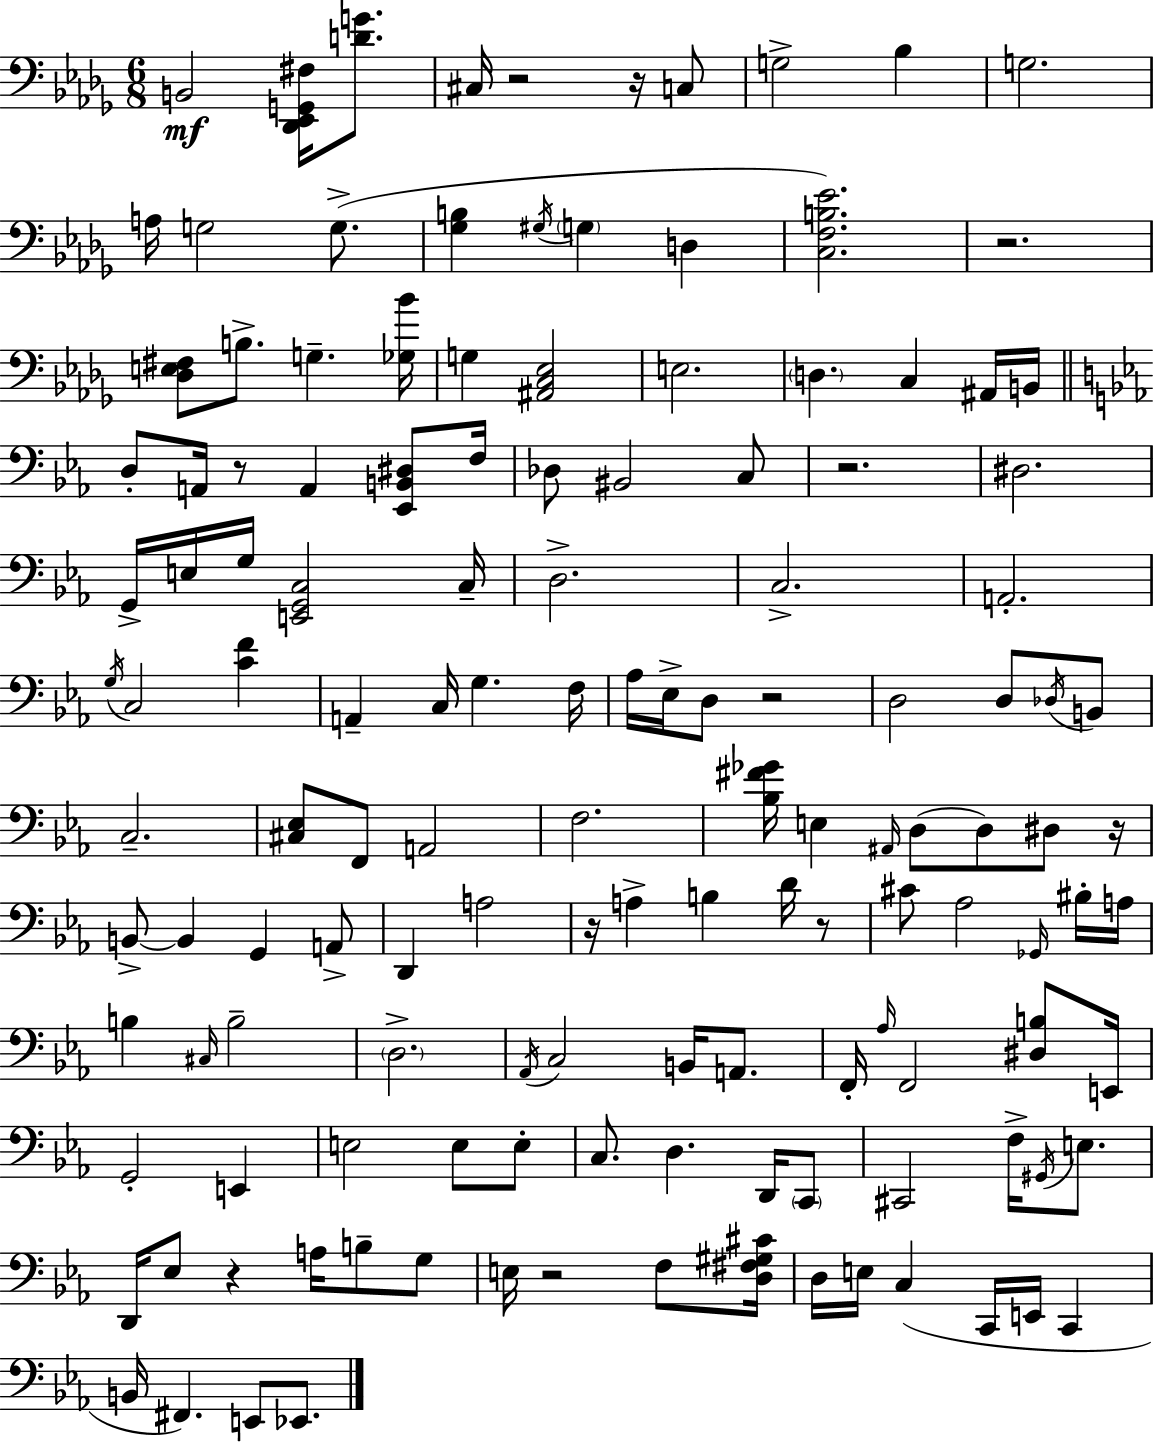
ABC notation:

X:1
T:
M:6/8
L:1/8
K:Bbm clef=bass
!mf!=B,,4 [D,,E,,=G,,^F,]/2 [=D=G]3/2 | ^C,/2 z4 z/2 =C, | !accent!=G,4 B,2 | =G,6 |
=A,/2 =G,4 (!accent!=G,3/2 | [G,=B,]2 {/^G,/2} =G,2 =D,2 | [C,F,=B,E]6) | z6 |
[D,=E,^F,] !accent!=B,3/2 !tenuto!=G,3 [_G,_B]/2 | =G,2 [^A,,C,E,]4 | =E,6 | =D,3 C,2 ^A,,/2 =B,,/2 ||
K:Eb clef=bass
.D, =A,,/2 z =A,,2 [E,,=B,,^D,] F,/2 | _D, ^B,,4 C, | z6 | ^D,6 |
!accent!G,,/2 =E,/2 G,/2 [=E,,G,,C,]4 !tenuto!C,/2 | !accent!D,6 | !accent!C,6 | .=A,,6 |
{/G,/2} C,4 [CF]2 | !tenuto!=A,,2 C,/2 G,3 F,/2 | A,/2 !accent!E,/2 D, z4 | D,4 D, {/_D,/2} =B,, |
!tenuto!C,6 | [^C,E,] F,, =A,,4 | F,6 | [B,^F_G]/2 =E,2 {^A,,/2} (D, D,) ^D, z/2 |
!accent!=B,,- =B,,2 G,,2 !accent!=A,, | D,,2 =A,4 | z/2 !accent!=A,2 =B,2 D/2 z | ^C A,4 {_G,,/2} .^B,/2 =A,/2 |
=B,2 {^C,/2} !tenuto!=B,4 | !accent!D,6 | {/A,,/2} C,4 =B,,/2 =A,,3/2 | .F,,/2 {A,/2} F,,4 [^D,=B,] =E,,/2 |
.G,,4 =E,,2 | =E,4 =E, .=E, | C,3/2 D,3 D,,/2 C,, | ^C,,4 !accent!F,/2 {/^G,,/2} =E,3/2 |
D,,/2 E, z2 =A,/2 !tenuto!=B, G, | =E,/2 z4 F, [D,^F,^G,^C]/2 | D,/2 =E,/2 (C,2 C,,/2 =E,,/2 C,,2 | =B,,/2 ^F,,3) =E,, _E,,3/2 |]